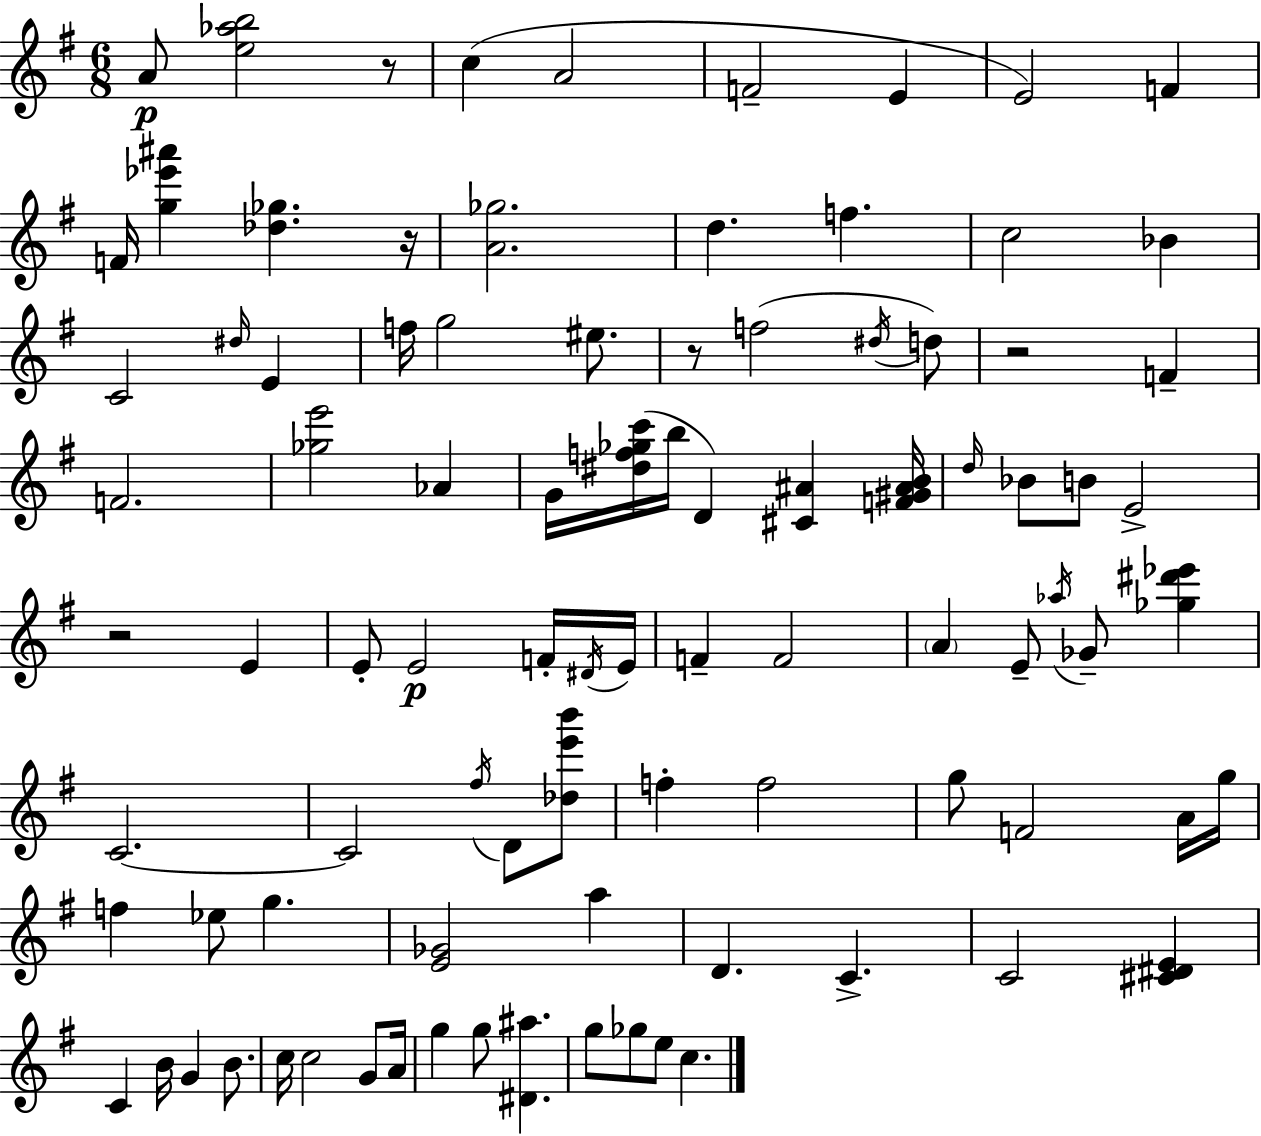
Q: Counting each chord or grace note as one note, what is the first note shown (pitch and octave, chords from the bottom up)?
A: A4